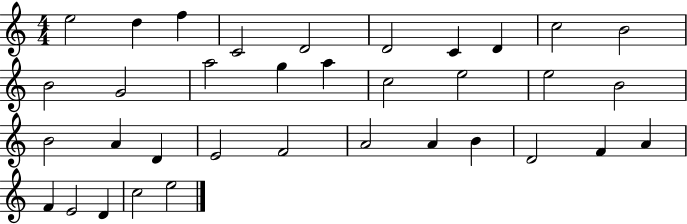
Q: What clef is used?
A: treble